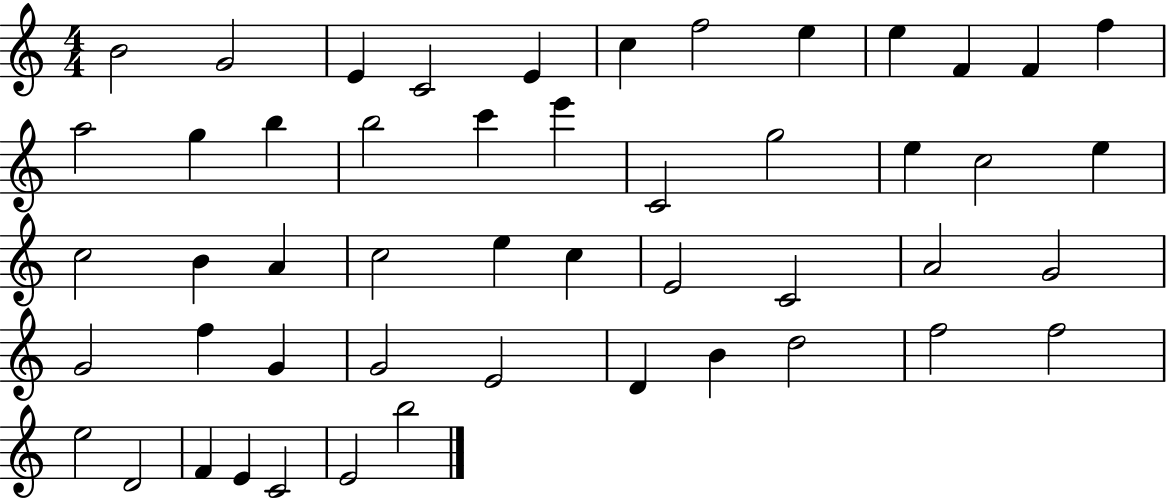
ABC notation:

X:1
T:
M:4/4
L:1/8
K:C
B4 G4 | E2 C4 E2 | c2 f4 e2 | e2 F2 F2 f2 |
a4 g2 b2 | b4 c'2 e'2 | C4 g4 | e2 c4 e2 |
c4 B2 A2 | c4 e2 c2 | E4 C4 | A4 G4 |
G4 f2 G2 | G4 E4 | D2 B2 d4 | f4 f4 |
e4 D4 | F2 E2 C4 | E4 b4 |]